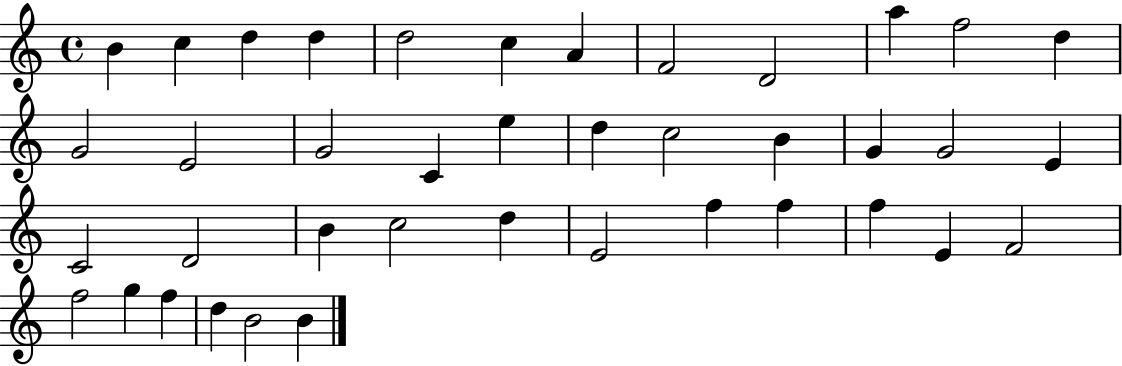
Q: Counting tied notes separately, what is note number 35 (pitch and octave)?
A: F5